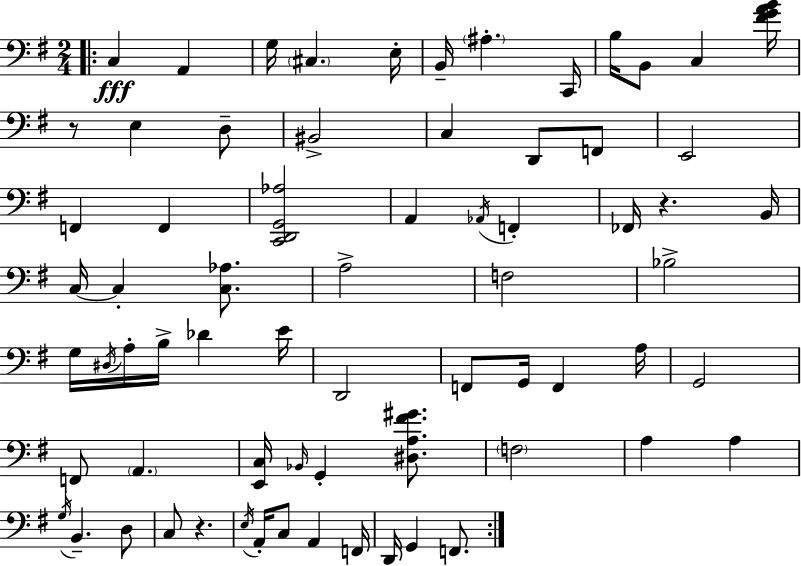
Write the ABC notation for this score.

X:1
T:
M:2/4
L:1/8
K:G clef=bass
|: !fff!C,2 A,,2 | G,/2 ^C,3 .E,/2 | !tenuto!B,,/2 .^A,3 C,,/2 | B,/2 B,, C,2 [FGAB]/2 |
z E,2 !tenuto!D, | !accent!^B,,4 | C,2 D,, =F,, | E,,4 |
=F,,2 =F,,2 | [C,,D,,G,,_A,]4 | A,,2 {/_A,,/2} .=F,,2 | _F,,/2 z3 B,,/2 |
C,/2- .C,2 [C,_A,]3/2 | !accent!A,4 | =F,4 | !accent!_B,4 |
G,/2 {/^D,/2} .A,/2 !accent!B,/2 _D2 E/2 | D,,4 | =F,, G,,/2 =F,,2 A,/2 | G,,4 |
=F,, A,,3 | [E,,C,]/2 {_B,,/2} .G,,2 [^D,A,F^G]3/2 | =F,4 | A,2 A,2 |
{/G,/2} !tenuto!B,,3 D, | C, z3 | {/E,/2} .A,,/2 C, A,,2 =F,,/2 | D,,/2 G,,2 =F,,3/2 :|